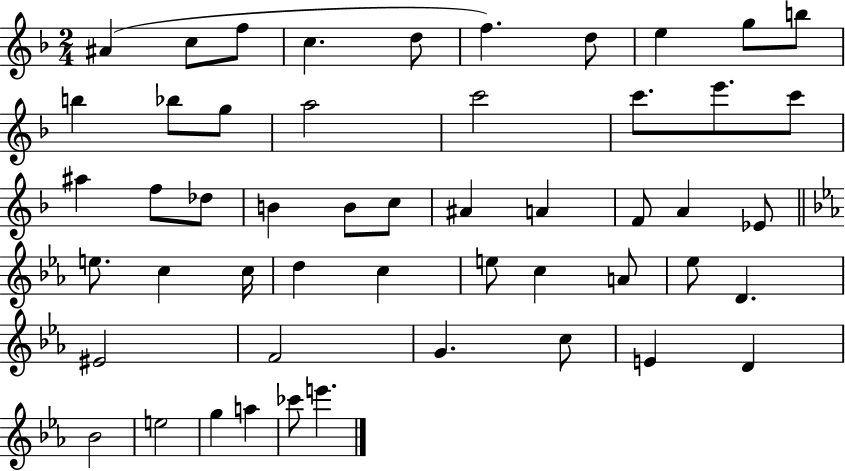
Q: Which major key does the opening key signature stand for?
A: F major